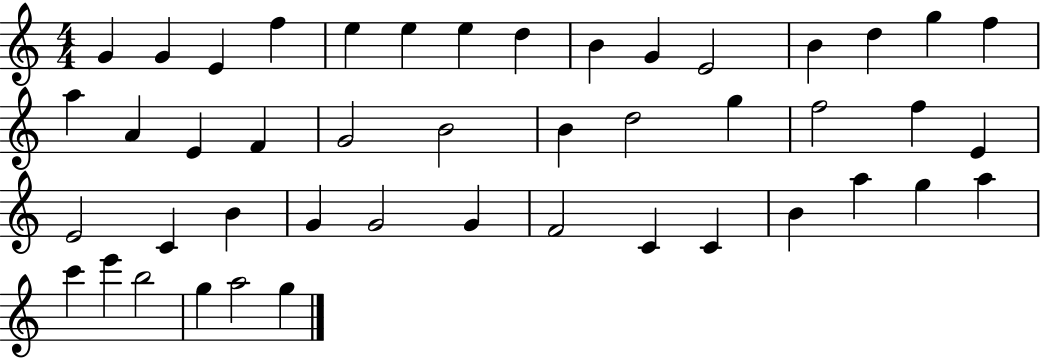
X:1
T:
M:4/4
L:1/8
K:C
G2 G2 E2 f2 | e2 e2 e2 d2 | B2 G2 E4 | B2 d2 g2 f2 |
a2 A2 E2 F2 | G4 B4 | B2 d4 g2 | f4 f2 E2 |
E4 C2 B2 | G2 G4 G2 | F4 C2 C2 | B2 a2 g2 a2 |
c'2 e'2 b4 | g2 a4 g2 |]